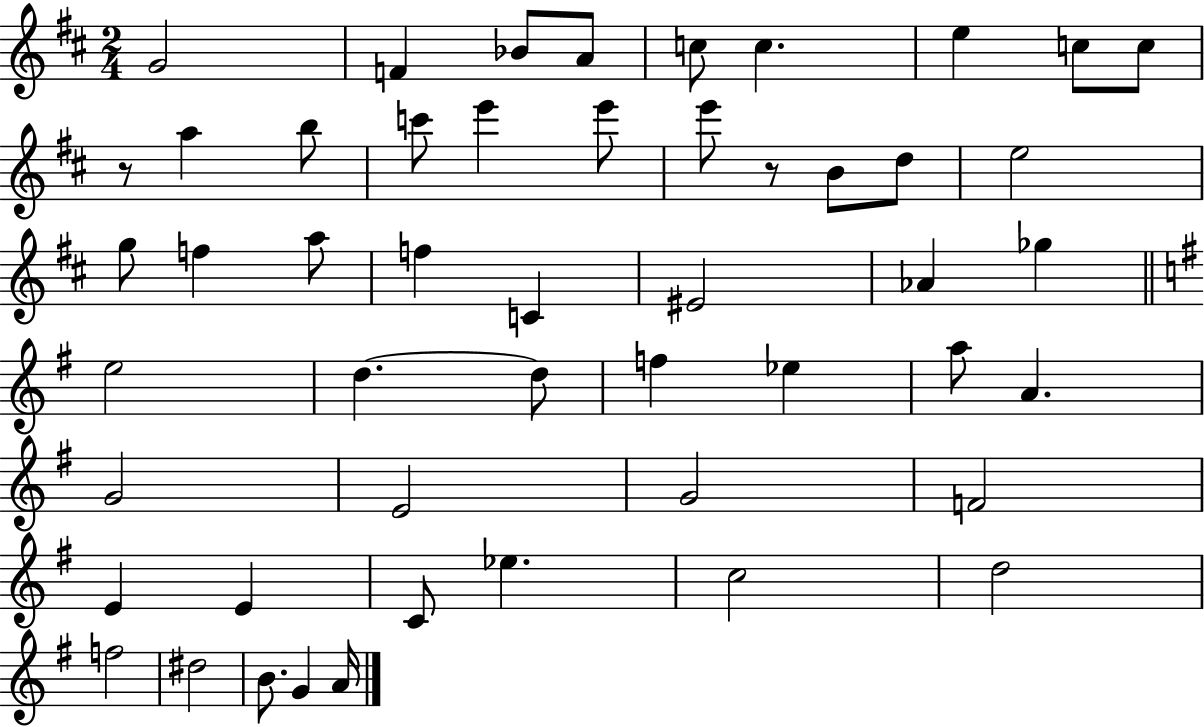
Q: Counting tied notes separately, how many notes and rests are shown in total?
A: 50